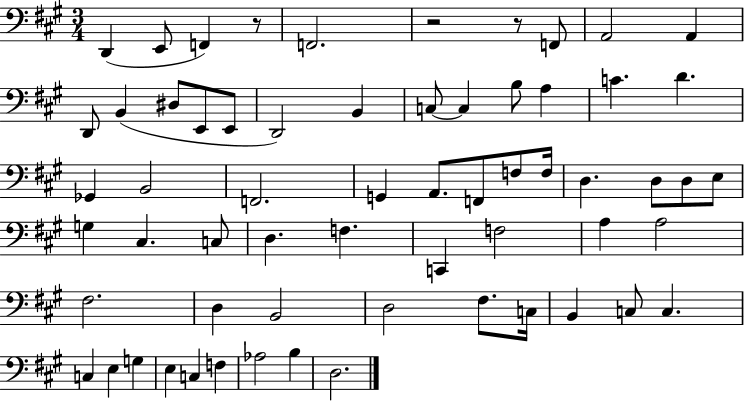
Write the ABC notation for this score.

X:1
T:
M:3/4
L:1/8
K:A clef=bass
(D,,2 E,, =F,,2) z | =F,,6 | z4 z =F,, | A,,4 A,,2 |
D,, (B,,2 ^D, E,, E,, | D,,4) B,,2 | =C,- =C,2 B, A,2 | =C3 D3 |
_G,,2 B,,4 | =F,,6 | =G,,2 A,,3/2 =F,, =F, =F,/2 | D,3 D, D, E, |
=G,2 C,3 =C, | D,3 =F,3 | =C,,2 =F,4 | A,2 A,4 |
F,6 | D,2 B,,4 | D,4 F,3/2 =C,/2 | B,,2 =C, =C,3 |
=C,2 E,2 =G,2 | E,2 =C,2 =F,2 | _A,4 B,2 | D,6 |]